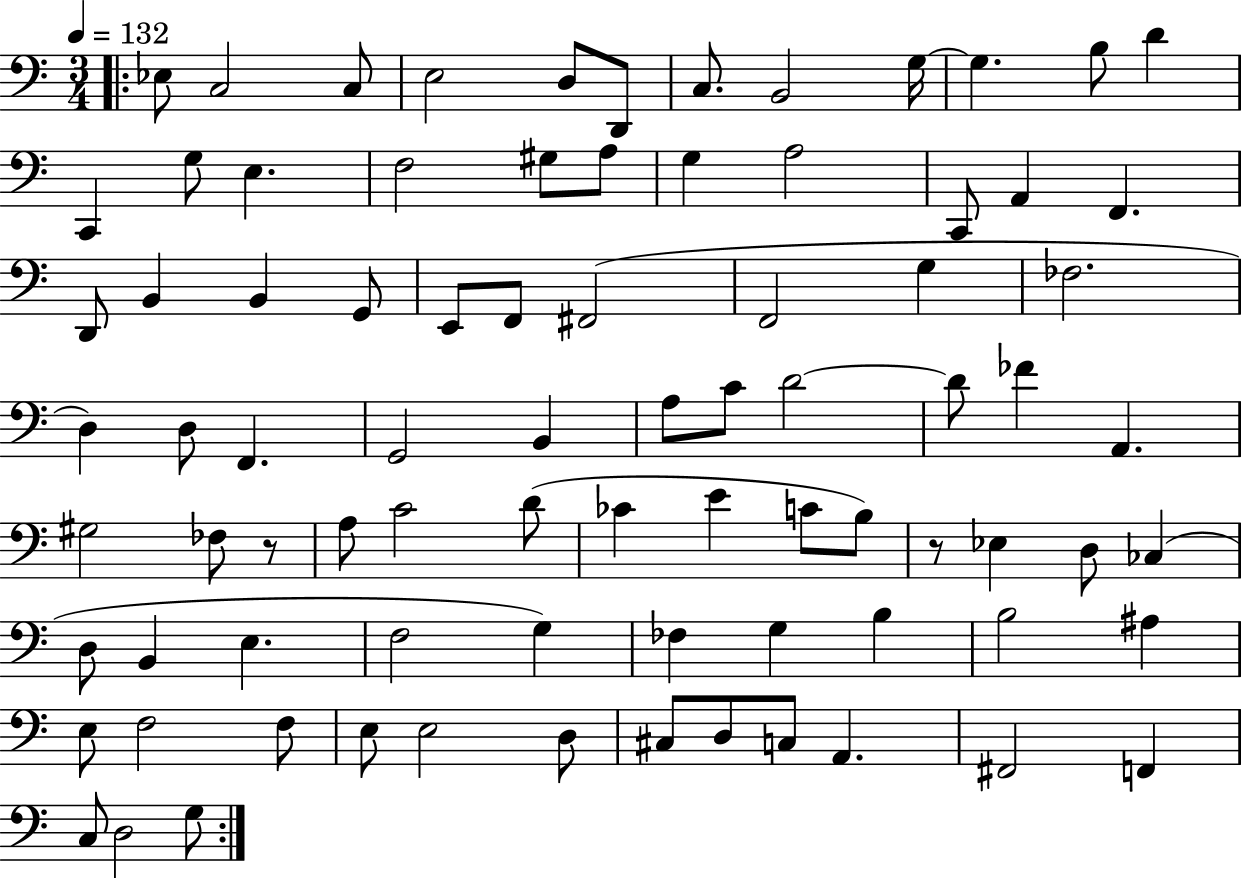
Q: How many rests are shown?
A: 2